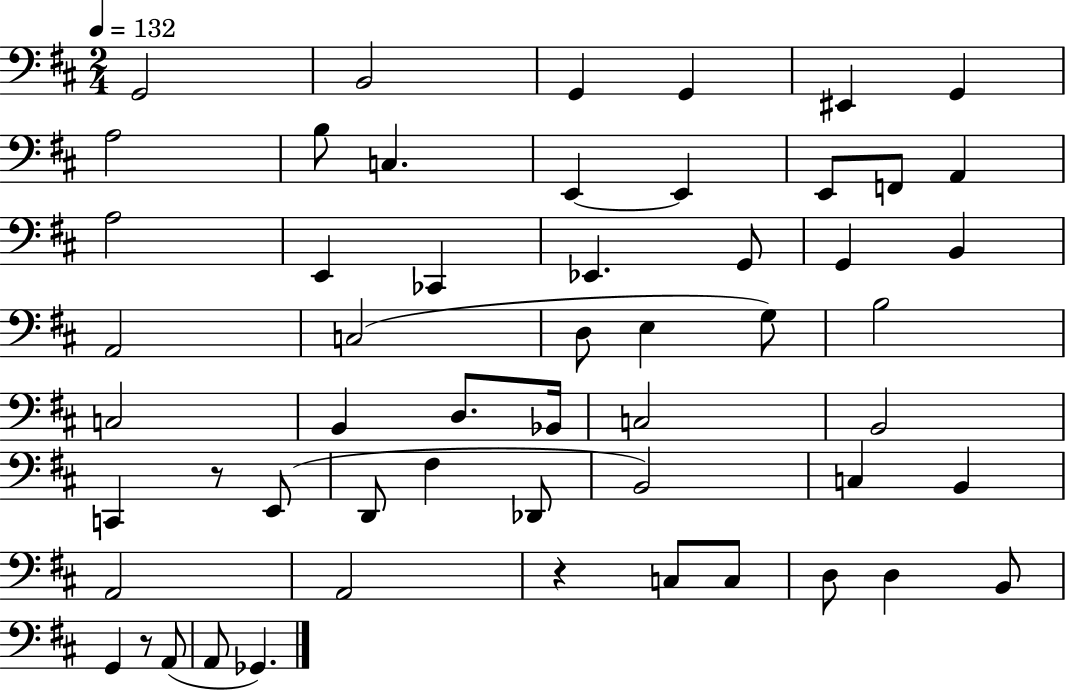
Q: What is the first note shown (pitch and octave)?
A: G2